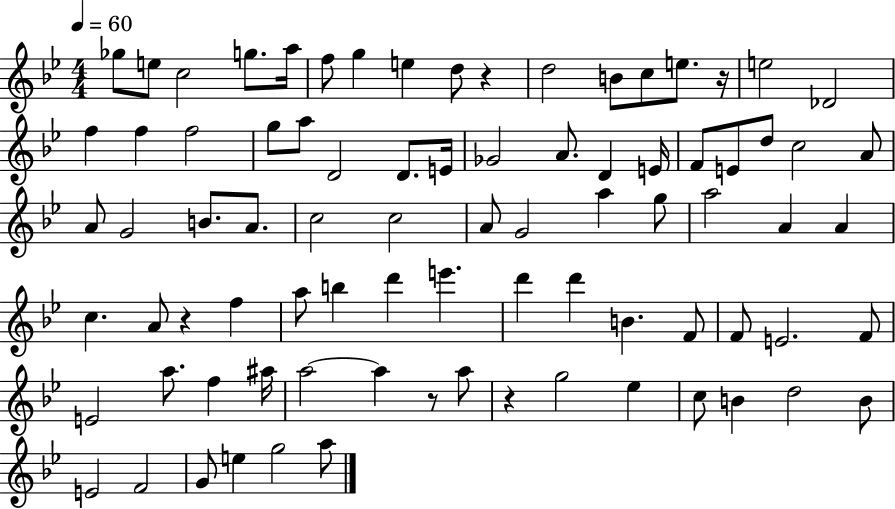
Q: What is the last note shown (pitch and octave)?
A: A5